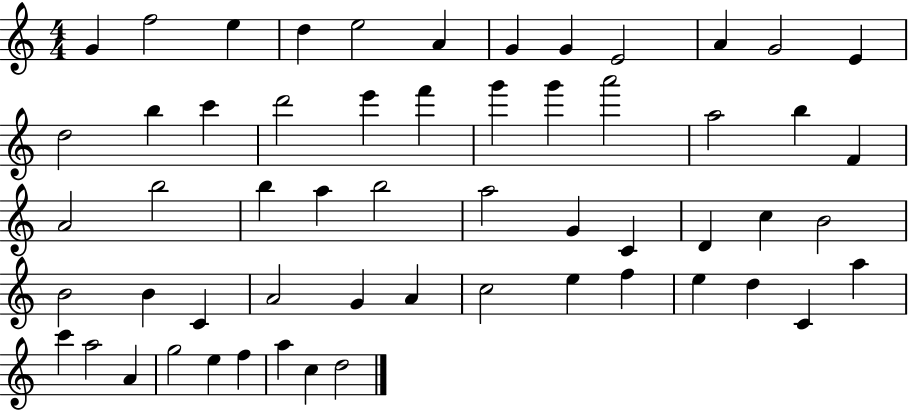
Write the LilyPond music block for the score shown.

{
  \clef treble
  \numericTimeSignature
  \time 4/4
  \key c \major
  g'4 f''2 e''4 | d''4 e''2 a'4 | g'4 g'4 e'2 | a'4 g'2 e'4 | \break d''2 b''4 c'''4 | d'''2 e'''4 f'''4 | g'''4 g'''4 a'''2 | a''2 b''4 f'4 | \break a'2 b''2 | b''4 a''4 b''2 | a''2 g'4 c'4 | d'4 c''4 b'2 | \break b'2 b'4 c'4 | a'2 g'4 a'4 | c''2 e''4 f''4 | e''4 d''4 c'4 a''4 | \break c'''4 a''2 a'4 | g''2 e''4 f''4 | a''4 c''4 d''2 | \bar "|."
}